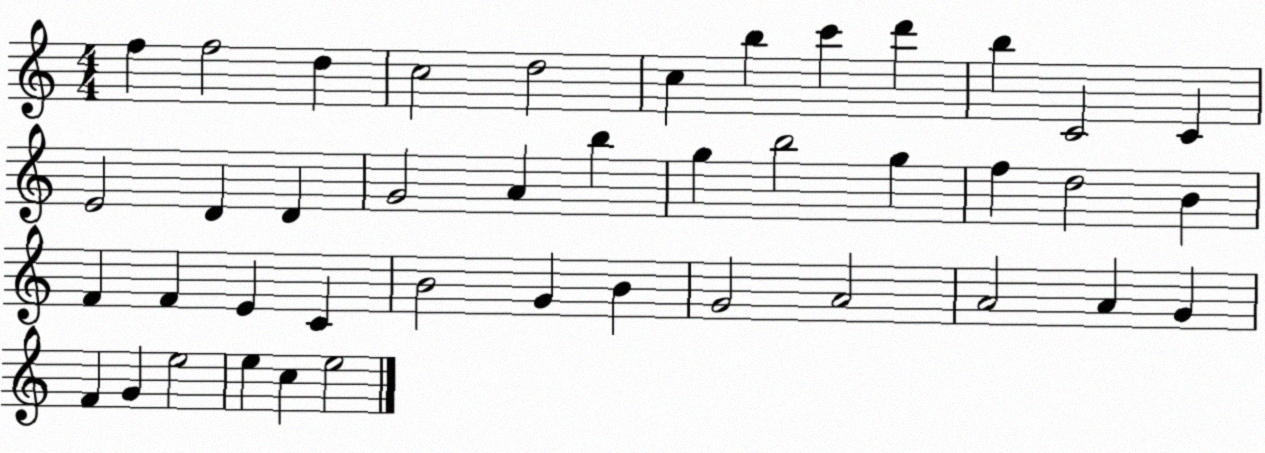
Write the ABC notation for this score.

X:1
T:
M:4/4
L:1/8
K:C
f2 f4 d2 | c4 d4 | c2 b2 c'2 d'2 | b2 C4 C2 |
E4 D2 D2 | G4 A2 b2 | g2 b4 g2 | f2 d4 B2 |
F2 F2 E2 C2 | B4 G2 B2 | G4 A4 | A4 A2 G2 |
F2 G2 e4 | e2 c2 e4 |]